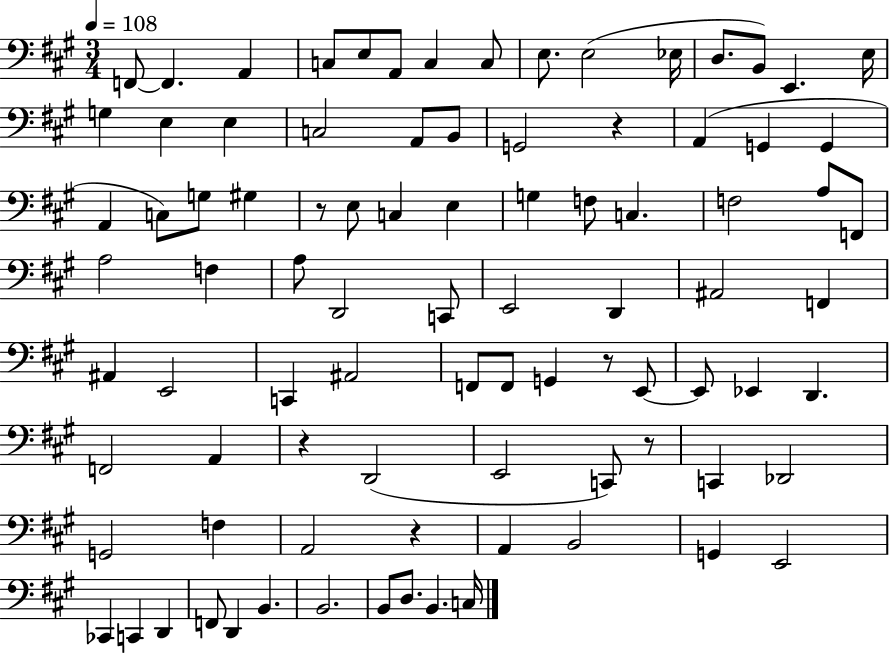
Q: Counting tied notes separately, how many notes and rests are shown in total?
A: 89